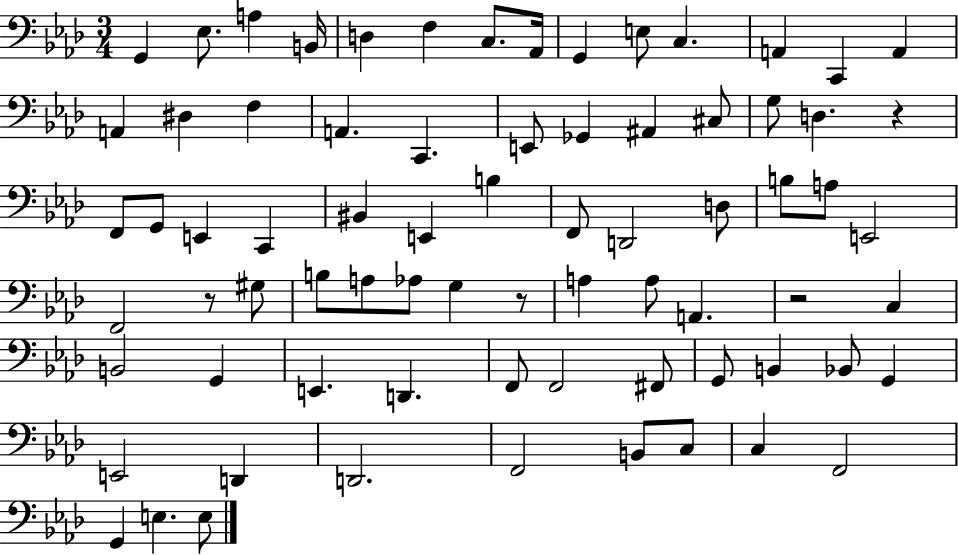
G2/q Eb3/e. A3/q B2/s D3/q F3/q C3/e. Ab2/s G2/q E3/e C3/q. A2/q C2/q A2/q A2/q D#3/q F3/q A2/q. C2/q. E2/e Gb2/q A#2/q C#3/e G3/e D3/q. R/q F2/e G2/e E2/q C2/q B#2/q E2/q B3/q F2/e D2/h D3/e B3/e A3/e E2/h F2/h R/e G#3/e B3/e A3/e Ab3/e G3/q R/e A3/q A3/e A2/q. R/h C3/q B2/h G2/q E2/q. D2/q. F2/e F2/h F#2/e G2/e B2/q Bb2/e G2/q E2/h D2/q D2/h. F2/h B2/e C3/e C3/q F2/h G2/q E3/q. E3/e